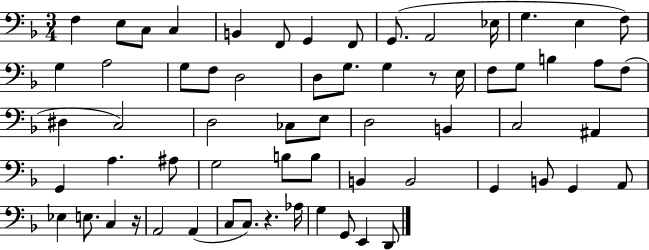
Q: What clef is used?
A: bass